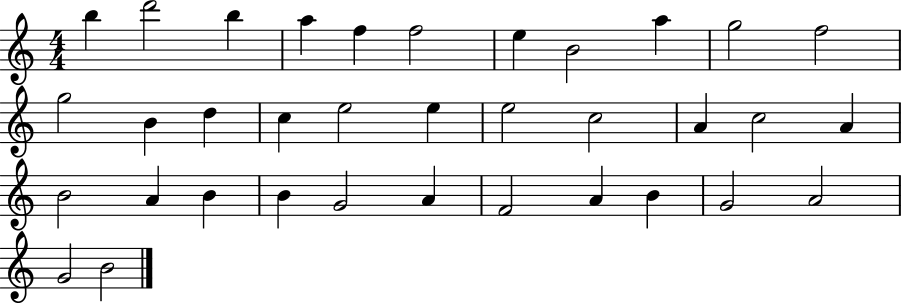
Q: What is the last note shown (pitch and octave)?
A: B4